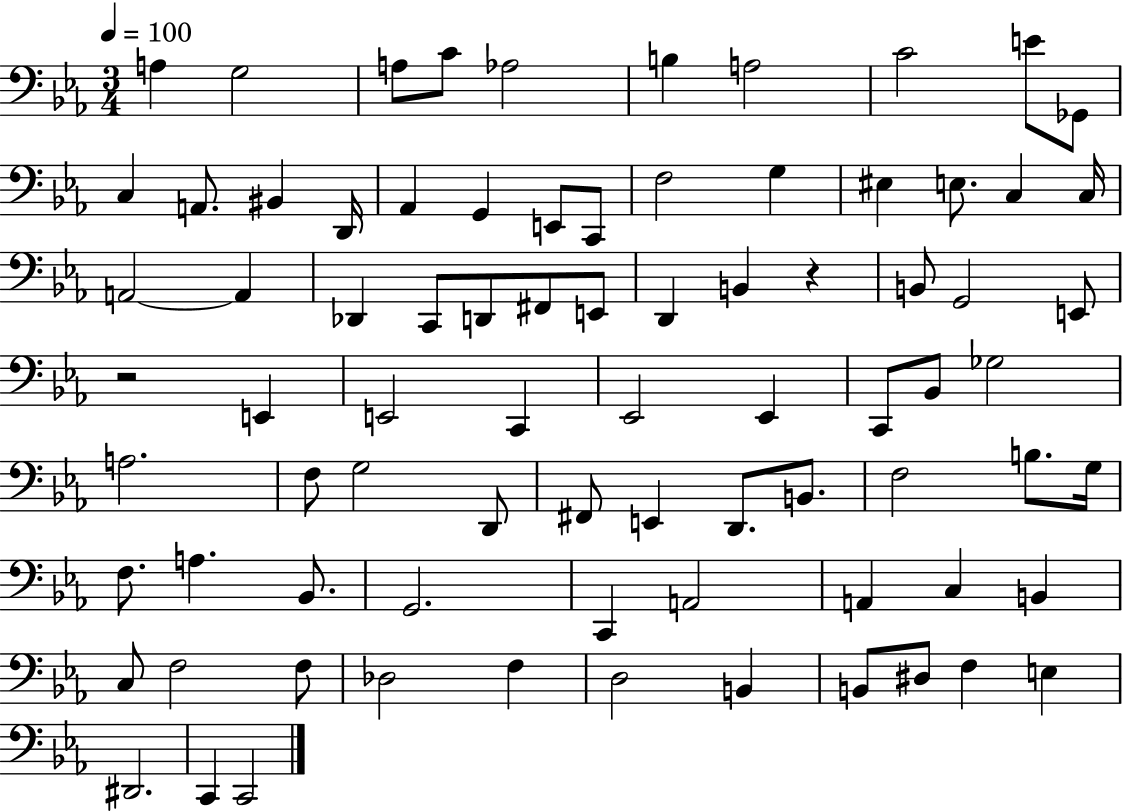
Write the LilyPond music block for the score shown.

{
  \clef bass
  \numericTimeSignature
  \time 3/4
  \key ees \major
  \tempo 4 = 100
  a4 g2 | a8 c'8 aes2 | b4 a2 | c'2 e'8 ges,8 | \break c4 a,8. bis,4 d,16 | aes,4 g,4 e,8 c,8 | f2 g4 | eis4 e8. c4 c16 | \break a,2~ a,4 | des,4 c,8 d,8 fis,8 e,8 | d,4 b,4 r4 | b,8 g,2 e,8 | \break r2 e,4 | e,2 c,4 | ees,2 ees,4 | c,8 bes,8 ges2 | \break a2. | f8 g2 d,8 | fis,8 e,4 d,8. b,8. | f2 b8. g16 | \break f8. a4. bes,8. | g,2. | c,4 a,2 | a,4 c4 b,4 | \break c8 f2 f8 | des2 f4 | d2 b,4 | b,8 dis8 f4 e4 | \break dis,2. | c,4 c,2 | \bar "|."
}